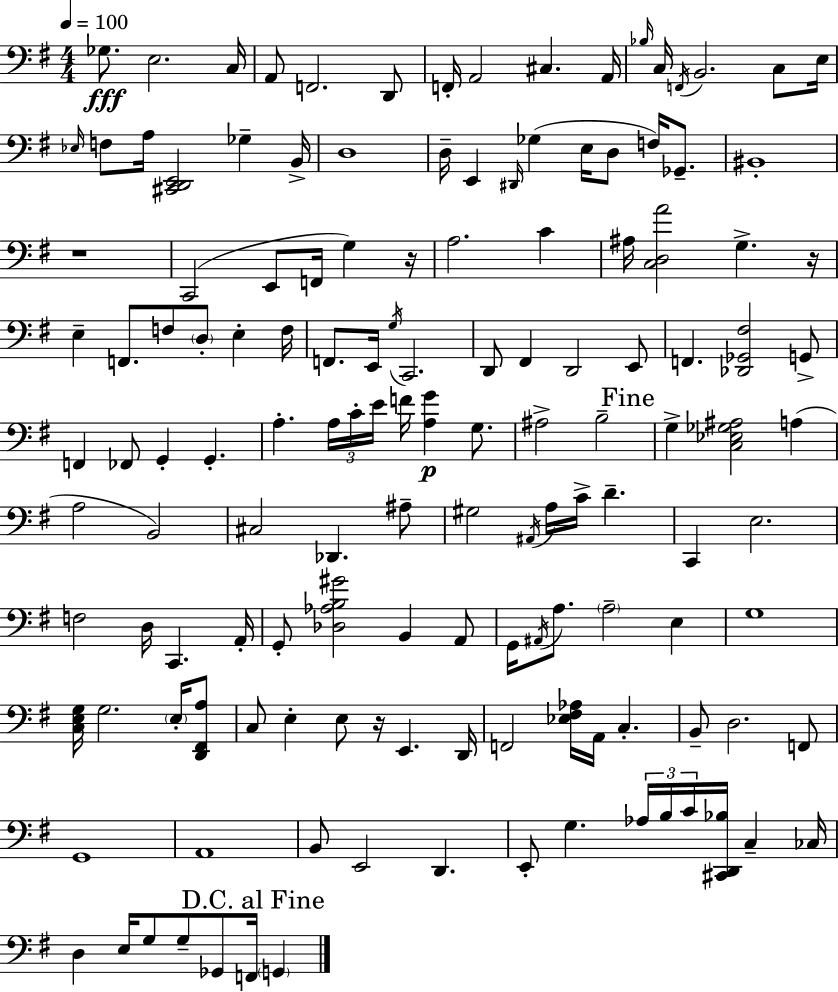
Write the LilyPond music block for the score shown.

{
  \clef bass
  \numericTimeSignature
  \time 4/4
  \key e \minor
  \tempo 4 = 100
  ges8.\fff e2. c16 | a,8 f,2. d,8 | f,16-. a,2 cis4. a,16 | \grace { bes16 } c16 \acciaccatura { f,16 } b,2. c8 e16 | \break \grace { ees16 } f8 a16 <cis, d, e,>2 ges4-- b,16-> | d1 | d16-- e,4 \grace { dis,16 }( ges4 e16 d8 f16) ges,8.-- | bis,1-. | \break r1 | c,2( e,8 f,16 g4) r16 | a2. c'4 | ais16 <c d a'>2 g4.-> r16 | \break e4-- f,8. f8 \parenthesize d8-. e4-. f16 | f,8. e,16 \acciaccatura { g16 } c,2. | d,8 fis,4 d,2 e,8 | f,4. <des, ges, fis>2 g,8-> | \break f,4 fes,8 g,4-. g,4.-. | a4.-. \tuplet 3/2 { a16 c'16-. e'16 } f'16 <a g'>4\p g8. | ais2-> b2-- | \once \override Score.RehearsalMark.break-visibility = #begin-of-line-invisible \once \override Score.RehearsalMark.self-alignment-X = #RIGHT \mark "Fine" g4-> <c ees ges ais>2 a4( | \break a2 b,2) | cis2 des,4. ais8-- | gis2 \acciaccatura { ais,16 } a16 c'16-> d'4.-- | c,4 e2. | \break f2 d16 c,4. a,16-. | g,8-. <des aes b gis'>2 b,4 a,8 | g,16 \acciaccatura { ais,16 } a8. \parenthesize a2-- e4 | g1 | \break <c e g>16 g2. \parenthesize e16-. <d, fis, a>8 | c8 e4-. e8 r16 e,4. d,16 | f,2 <ees fis aes>16 a,16 c4.-. | b,8-- d2. f,8 | \break g,1 | a,1 | b,8 e,2 d,4. | e,8-. g4. \tuplet 3/2 { aes16 b16 c'16 } <cis, d, bes>16 c4-- ces16 | \break d4 e16 g8 g8-- ges,8 f,16 \parenthesize g,4 | \once \override Score.RehearsalMark.break-visibility = #begin-of-line-invisible \once \override Score.RehearsalMark.self-alignment-X = #RIGHT \mark "D.C. al Fine" \bar "|."
}